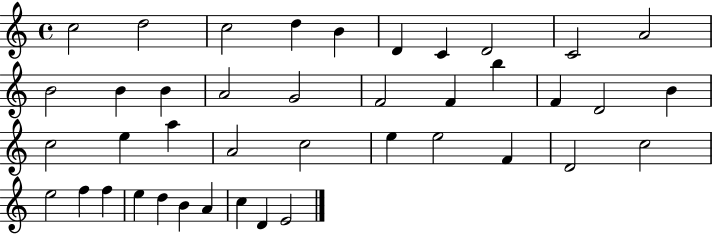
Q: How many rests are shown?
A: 0